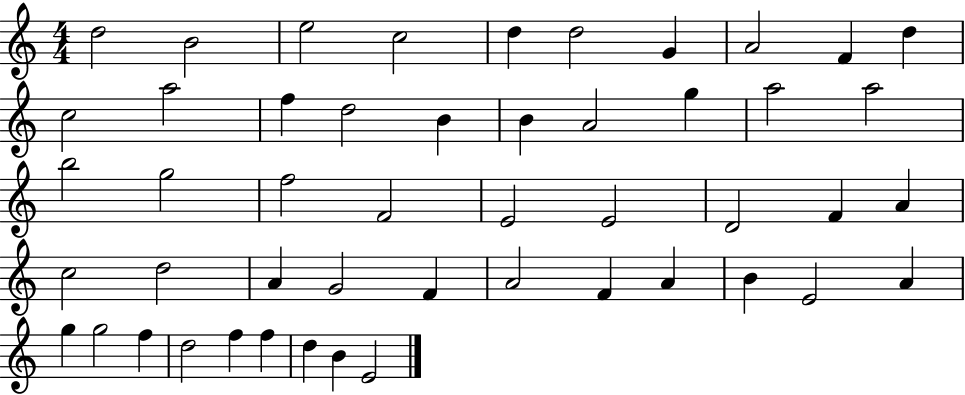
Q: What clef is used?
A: treble